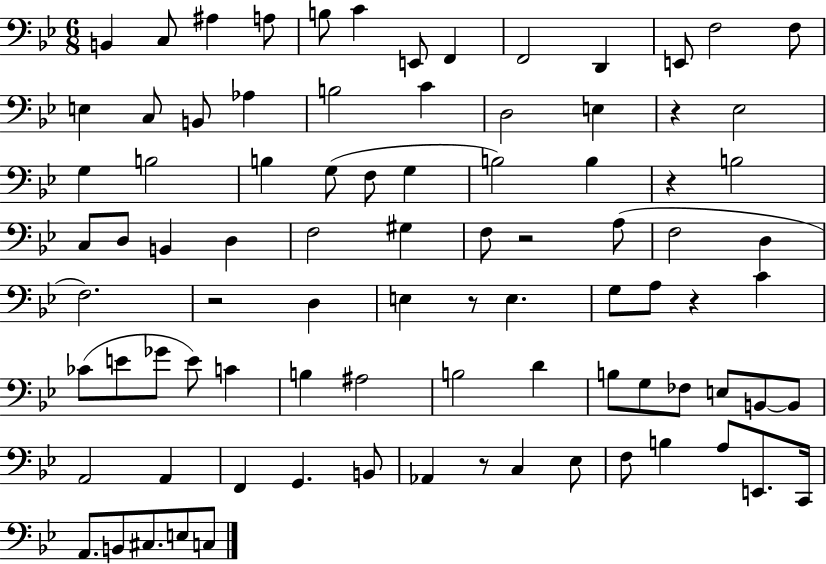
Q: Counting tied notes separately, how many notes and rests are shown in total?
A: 88